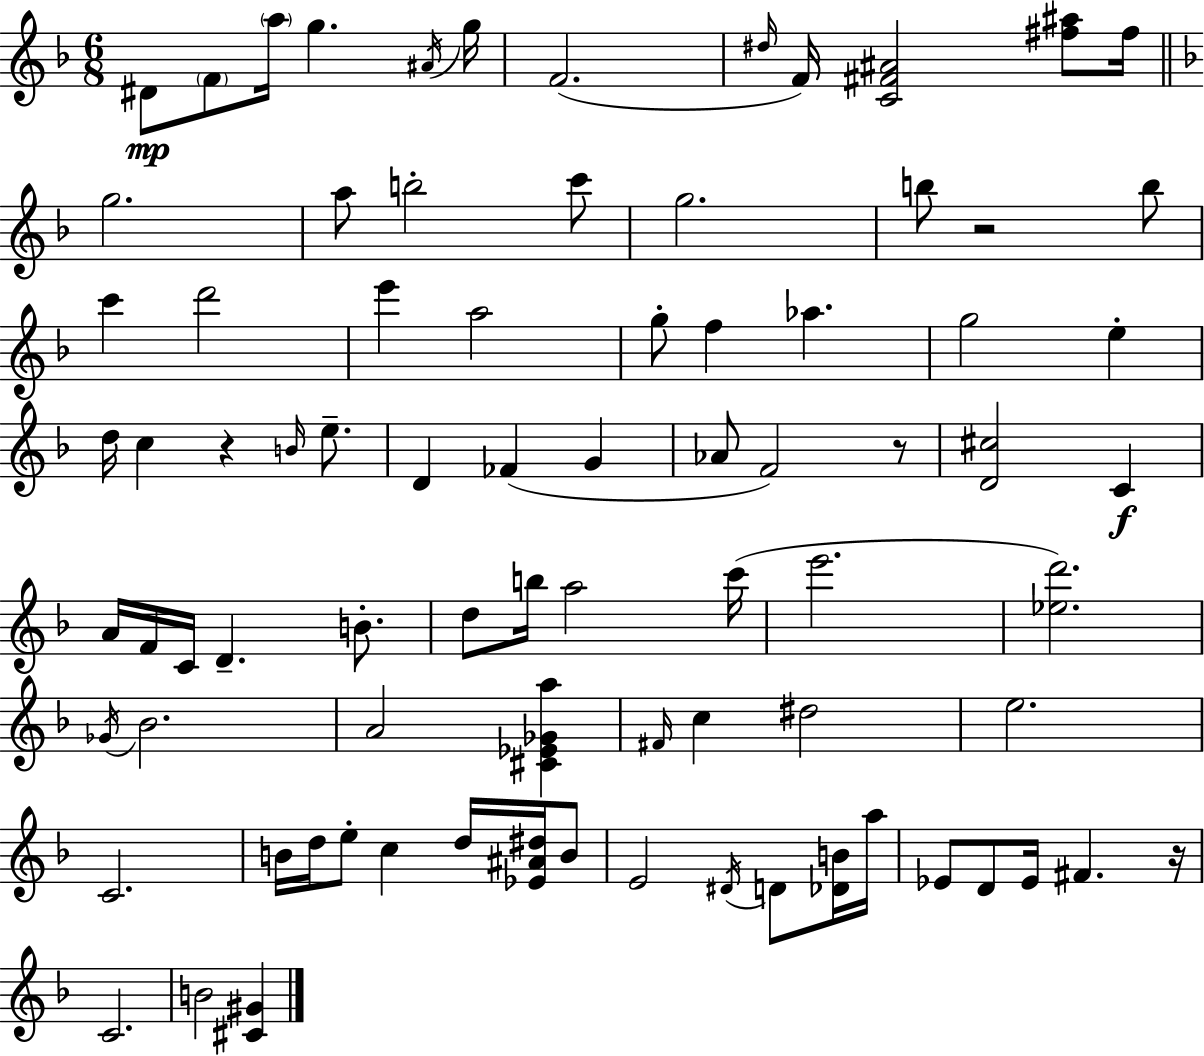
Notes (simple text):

D#4/e F4/e A5/s G5/q. {A#4/s} G5/s F4/h. {D#5/s} F4/s [C4,F#4,A#4]/h [F#5,A#5]/e F#5/s G5/h. A5/e B5/h C6/e G5/h. B5/e R/h B5/e C6/q D6/h E6/q A5/h G5/e F5/q Ab5/q. G5/h E5/q D5/s C5/q R/q {B4/s} E5/e. D4/q Fb4/q G4/q Ab4/e F4/h R/e [D4,C#5]/h C4/q A4/s F4/s C4/s D4/q. B4/e. D5/e B5/s A5/h C6/s E6/h. [Eb5,D6]/h. {Gb4/s} Bb4/h. A4/h [C#4,Eb4,Gb4,A5]/q {F#4/s} C5/q D#5/h E5/h. C4/h. B4/s D5/s E5/e C5/q D5/s [Eb4,A#4,D#5]/s B4/e E4/h {D#4/s} D4/e [Db4,B4]/s A5/s Eb4/e D4/e Eb4/s F#4/q. R/s C4/h. B4/h [C#4,G#4]/q